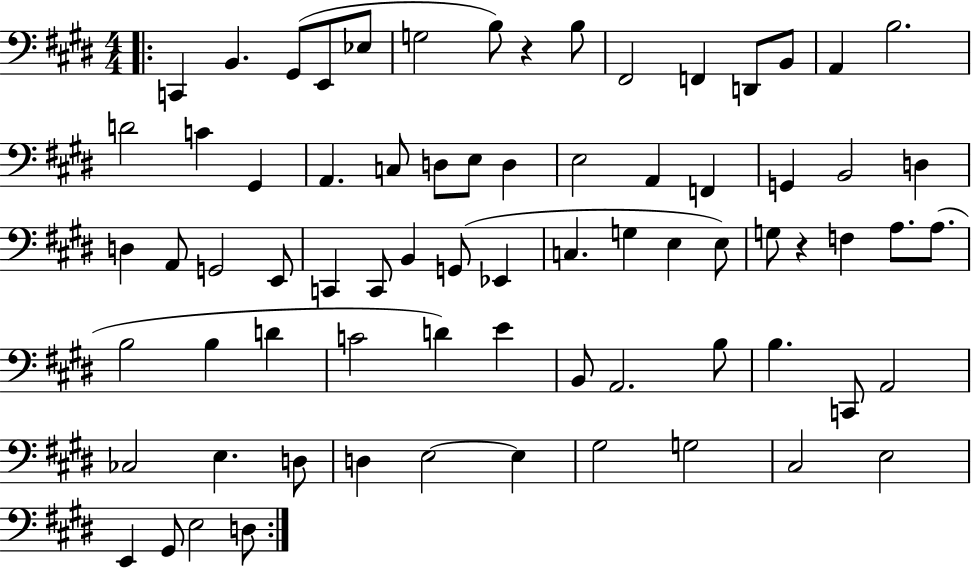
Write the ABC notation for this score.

X:1
T:
M:4/4
L:1/8
K:E clef=bass
|: =C,,2 B,,3 (G,, E,, _E, | =G,4 B,) z2 B, | F,,4 =F,,2 =D,, B,, | A,,2 B,6 |
=D4 =C2 G,,2 | A,,3 =C, =D, E, =D,2 | E,4 A,,2 =F,,2 | =G,,2 B,,4 =D,2 |
=D,2 A,, =G,,4 E,, | =C,,2 =C,, B,,2 (=G,, _E,,2 | =C,3 =G,2 E,2 E,) | =G, z2 =F,2 A,3/2 (A,3/2 |
B,4 B,2 =D2 | =C4 =D2) E2 | B,, A,,6 B, | B,3 =C,, A,,4 |
_C,4 E,3 =D, | =D,2 E,4- E,2 | G,4 =G,4 | C,4 E,4 |
E,,2 G,, E,4 =D, :|